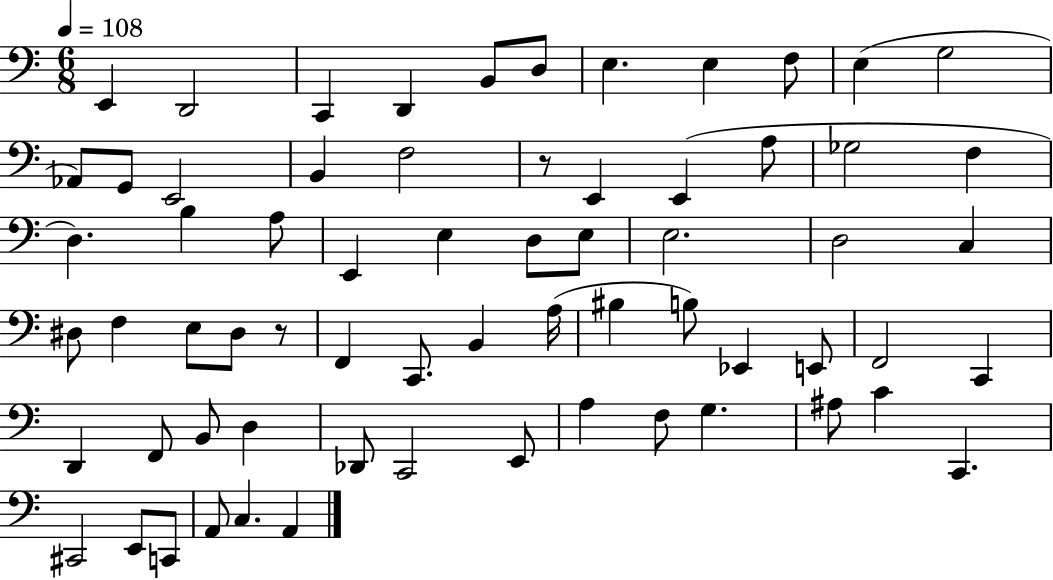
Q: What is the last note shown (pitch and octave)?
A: A2